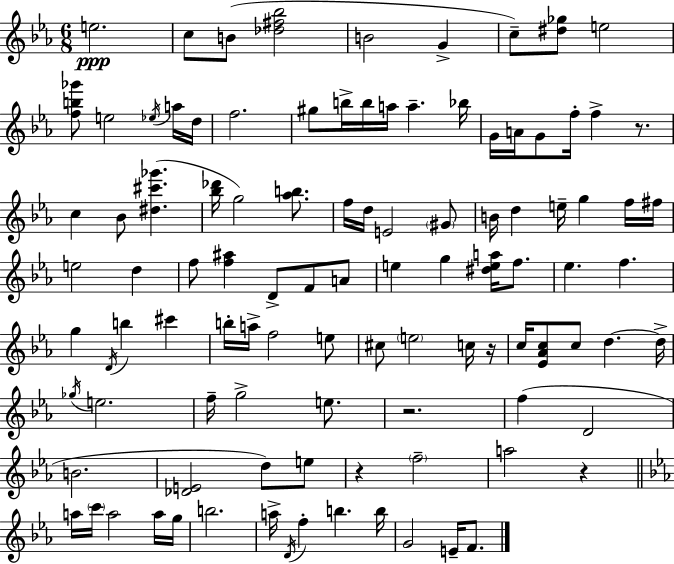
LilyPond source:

{
  \clef treble
  \numericTimeSignature
  \time 6/8
  \key ees \major
  e''2.\ppp | c''8 b'8( <des'' fis'' bes''>2 | b'2 g'4-> | c''8--) <dis'' ges''>8 e''2 | \break <f'' b'' ges'''>8 e''2 \acciaccatura { ees''16 } a''16 d''16 | f''2. | gis''8 b''16-> b''16 a''16 a''4.-- bes''16 | g'16 a'16 g'8 f''16-. f''4-> r8. | \break c''4 bes'8 <dis'' cis''' ges'''>4.( | <bes'' des'''>16 g''2) <aes'' b''>8. | f''16 d''16 e'2 \parenthesize gis'8 | b'16 d''4 e''16-- g''4 f''16 fis''16 | \break e''2 d''4 | f''8 <f'' ais''>4 d'8-> f'8 a'8 | e''4 g''4 <dis'' e'' a''>16 f''8. | ees''4. f''4. | \break g''4 \acciaccatura { d'16 } b''4 cis'''4 | b''16-. a''16-> f''2 e''8 | cis''8 \parenthesize e''2 c''16 r16 | c''16 <ees' aes' c''>8 c''8 d''4.~ d''16-> | \break \acciaccatura { ges''16 } e''2. | f''16-- g''2-> e''8. | r2. | f''4( d'2 | \break b'2. | <des' e'>2 d''8) e''8 | r4 \parenthesize f''2-- | a''2 r4 | \break \bar "||" \break \key ees \major a''16 \parenthesize c'''16 a''2 a''16 g''16 | b''2. | a''16-> \acciaccatura { d'16 } f''4-. b''4. b''16 | g'2 e'16-- f'8. | \break \bar "|."
}